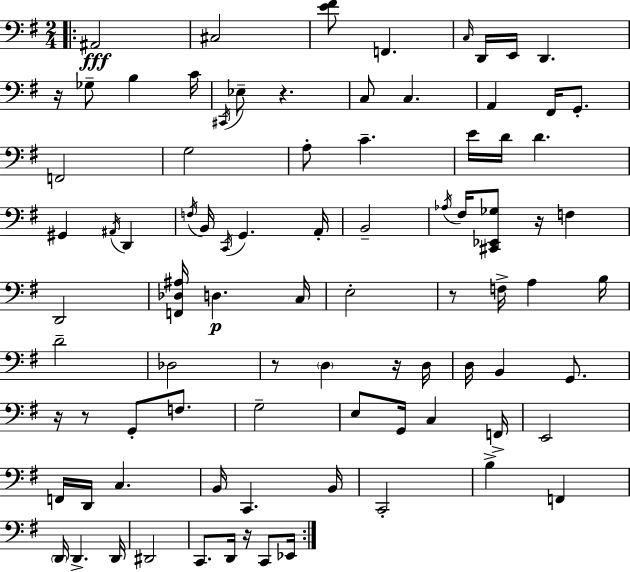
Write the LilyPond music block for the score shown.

{
  \clef bass
  \numericTimeSignature
  \time 2/4
  \key g \major
  \repeat volta 2 { \bar ".|:" ais,2\fff | cis2 | <e' fis'>8 f,4. | \grace { c16 } d,16 e,16 d,4. | \break r16 ges8-- b4 c'16 | \acciaccatura { cis,16 } ees8-- r4. | c8 c4. | a,4 fis,16 g,8.-. | \break f,2 | g2 | a8-. c'4.-- | e'16 d'16 d'4. | \break gis,4 \acciaccatura { ais,16 } d,4 | \acciaccatura { f16 } b,16 \acciaccatura { c,16 } g,4. a,16-. | b,2-- | \acciaccatura { aes16 } fis16 <cis, ees, ges>8 r16 f4 | \break d,2 | <f, des ais>16 d4.\p c16 | e2-. | r8 f16-> a4 b16 | \break d'2-- | des2 | r8 \parenthesize d4 r16 d16 | d16 b,4 g,8. | \break r16 r8 g,8-. f8. | g2-- | e8 g,16 c4 f,16-> | e,2 | \break f,16 d,16 c4. | b,16 c,4. b,16 | c,2-. | b4-> f,4 | \break \parenthesize d,16 d,4.-> d,16 | dis,2 | c,8. d,16 r16 c,8 ees,16 | }
}